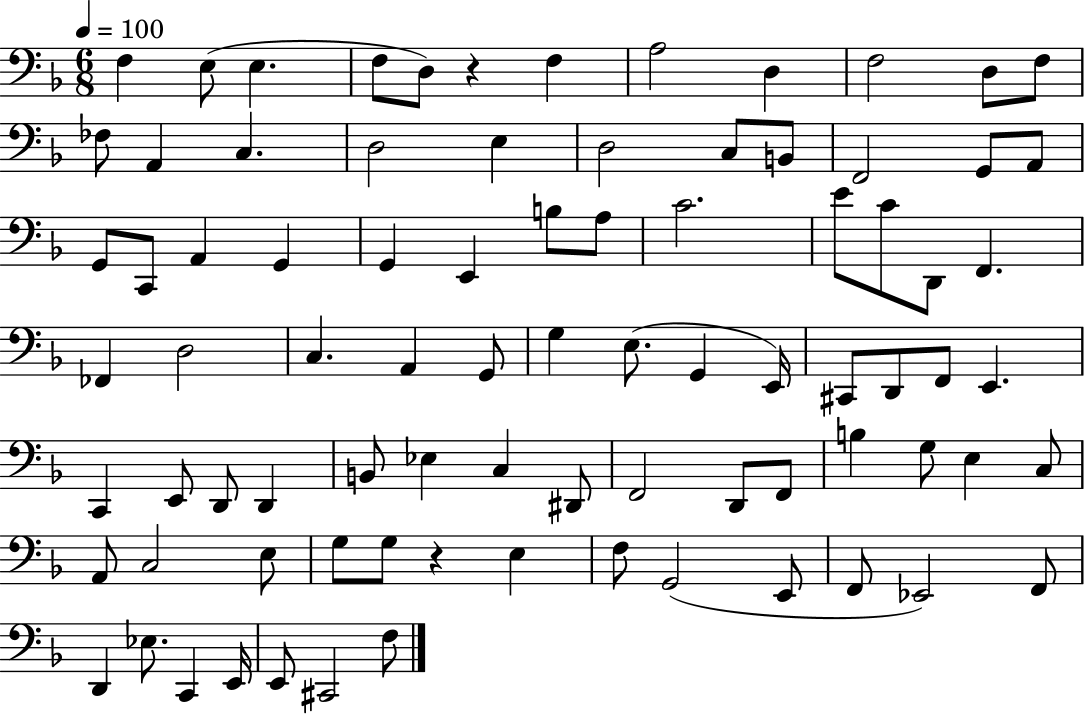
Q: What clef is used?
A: bass